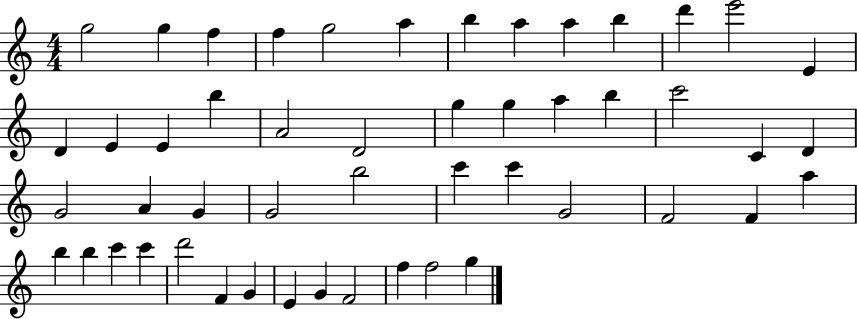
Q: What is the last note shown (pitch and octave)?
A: G5